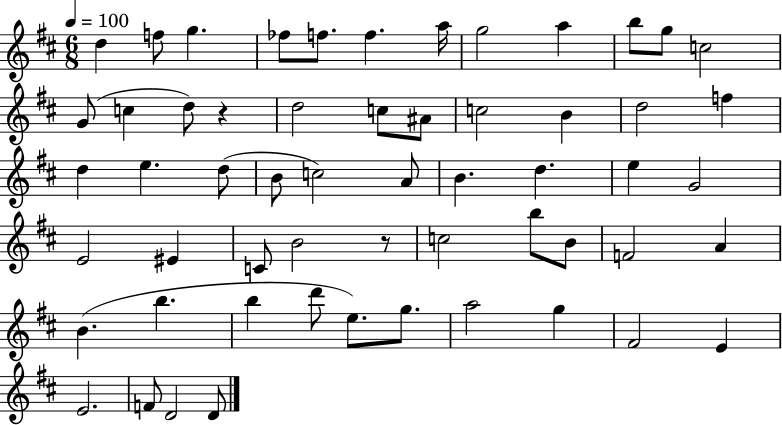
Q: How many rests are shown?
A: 2